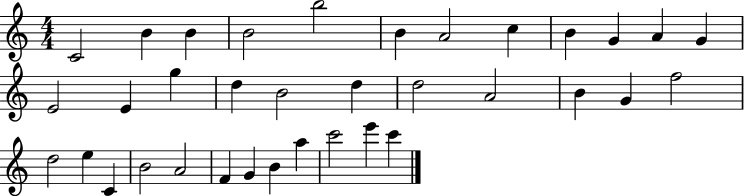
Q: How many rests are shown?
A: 0